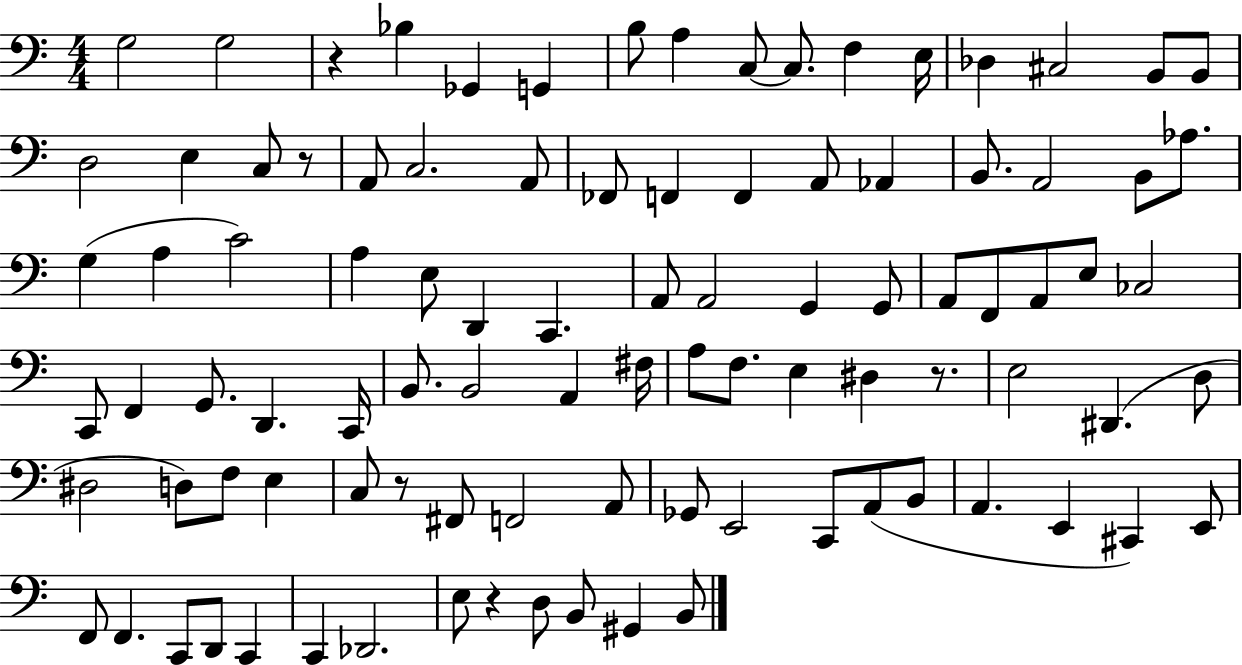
X:1
T:
M:4/4
L:1/8
K:C clef=bass
G,4 G,4 | z2 _B,2 _G,,2 =G,,2 | B, A,2 C,- C,3/2 F,2 E,/2 | _D,2 ^C,4 B,, B,, |
D,4 E,2 C, z | A,, C,6 A,, | _F,, =F,,2 =F,,2 A,, _A,,2 | B,,3/2 A,,4 B,, _A,3/2 |
(G,2 A,2 C4) | A,2 E, D,,2 C,,3 | A,, A,,4 G,,2 G,, | A,, F,, A,, E, _C,4 |
C,, F,,2 G,,3/2 D,,3 C,,/2 | B,,3/2 B,,4 A,,2 ^F,/2 | A, F,3/2 E,2 ^D,2 z3/2 | E,4 (^D,,3 =D, |
^D,4 =D,) F, E,2 | C, z ^F,, =F,,4 A,, | _G,, E,,4 C,, (A,, B,, | A,,3 E,,2 ^C,,2) E,, |
F,, F,,3 C,, D,, C,,2 | C,,2 _D,,6 | E, z2 D, B,, ^G,,2 B,, |]